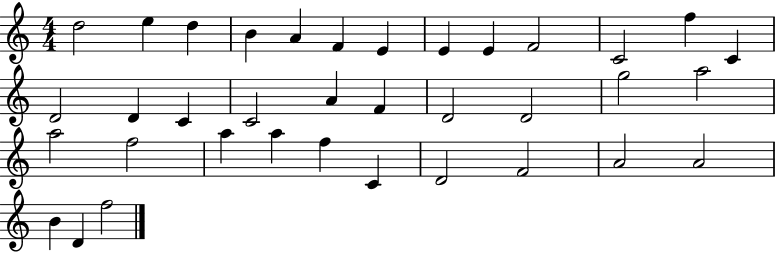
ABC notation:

X:1
T:
M:4/4
L:1/8
K:C
d4 e2 d2 | B2 A2 F2 E2 | E2 E2 F4 | C4 f2 C2 |
D4 D2 C2 | C4 A2 F2 | D4 D4 | g4 a4 |
a4 f4 | a2 a2 f2 C2 | D4 F4 | A4 A4 |
B2 D2 f4 |]